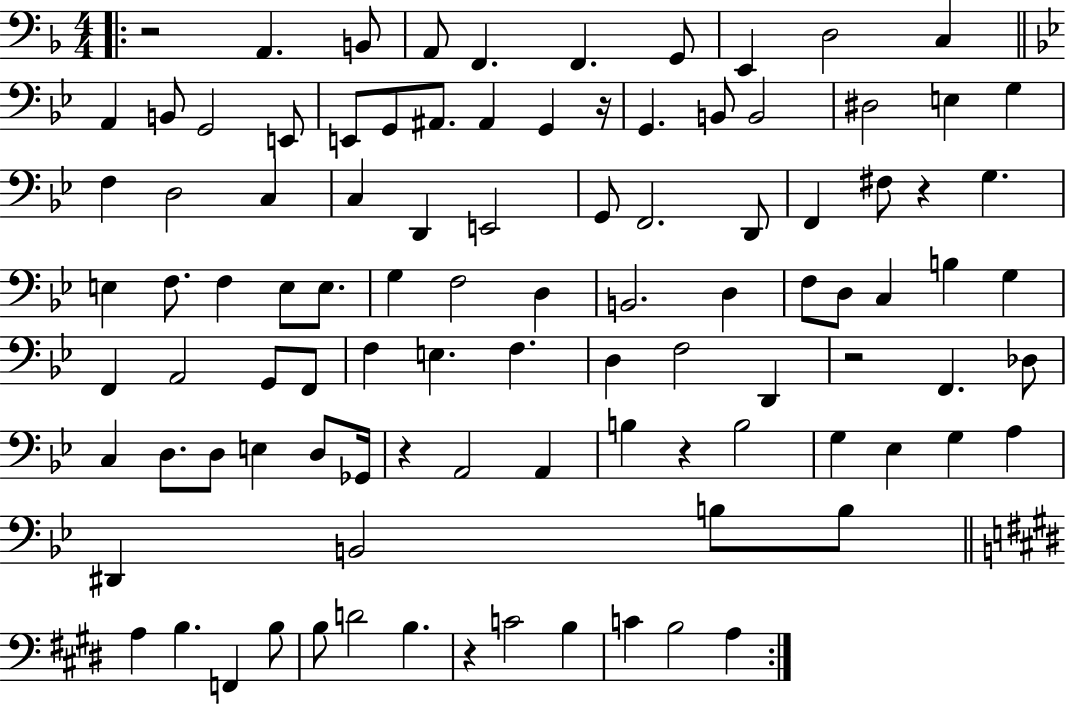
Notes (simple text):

R/h A2/q. B2/e A2/e F2/q. F2/q. G2/e E2/q D3/h C3/q A2/q B2/e G2/h E2/e E2/e G2/e A#2/e. A#2/q G2/q R/s G2/q. B2/e B2/h D#3/h E3/q G3/q F3/q D3/h C3/q C3/q D2/q E2/h G2/e F2/h. D2/e F2/q F#3/e R/q G3/q. E3/q F3/e. F3/q E3/e E3/e. G3/q F3/h D3/q B2/h. D3/q F3/e D3/e C3/q B3/q G3/q F2/q A2/h G2/e F2/e F3/q E3/q. F3/q. D3/q F3/h D2/q R/h F2/q. Db3/e C3/q D3/e. D3/e E3/q D3/e Gb2/s R/q A2/h A2/q B3/q R/q B3/h G3/q Eb3/q G3/q A3/q D#2/q B2/h B3/e B3/e A3/q B3/q. F2/q B3/e B3/e D4/h B3/q. R/q C4/h B3/q C4/q B3/h A3/q